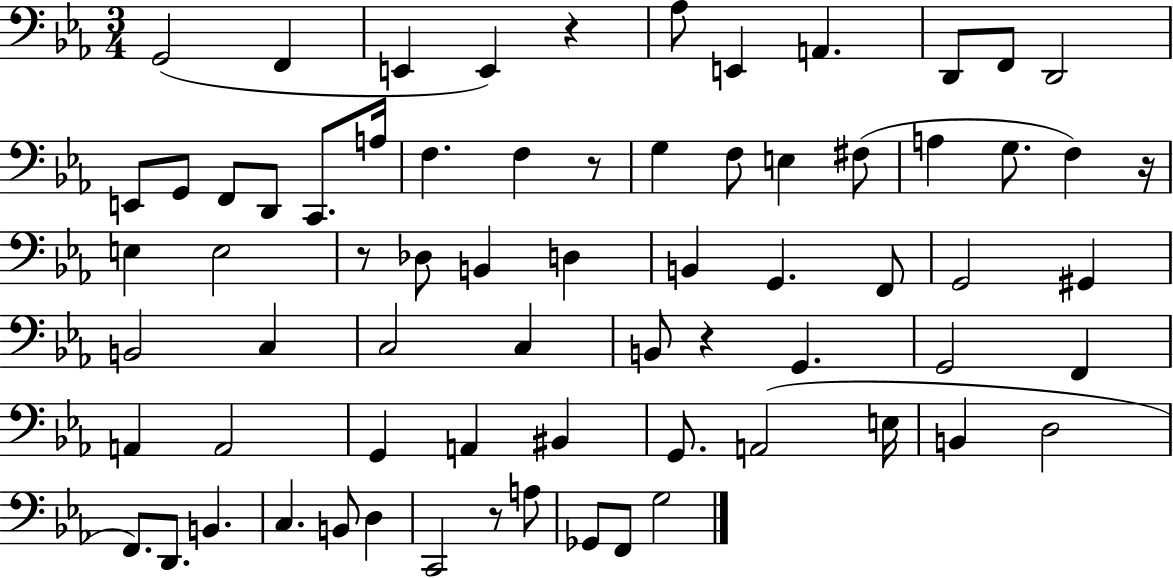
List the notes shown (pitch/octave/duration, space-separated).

G2/h F2/q E2/q E2/q R/q Ab3/e E2/q A2/q. D2/e F2/e D2/h E2/e G2/e F2/e D2/e C2/e. A3/s F3/q. F3/q R/e G3/q F3/e E3/q F#3/e A3/q G3/e. F3/q R/s E3/q E3/h R/e Db3/e B2/q D3/q B2/q G2/q. F2/e G2/h G#2/q B2/h C3/q C3/h C3/q B2/e R/q G2/q. G2/h F2/q A2/q A2/h G2/q A2/q B#2/q G2/e. A2/h E3/s B2/q D3/h F2/e. D2/e. B2/q. C3/q. B2/e D3/q C2/h R/e A3/e Gb2/e F2/e G3/h